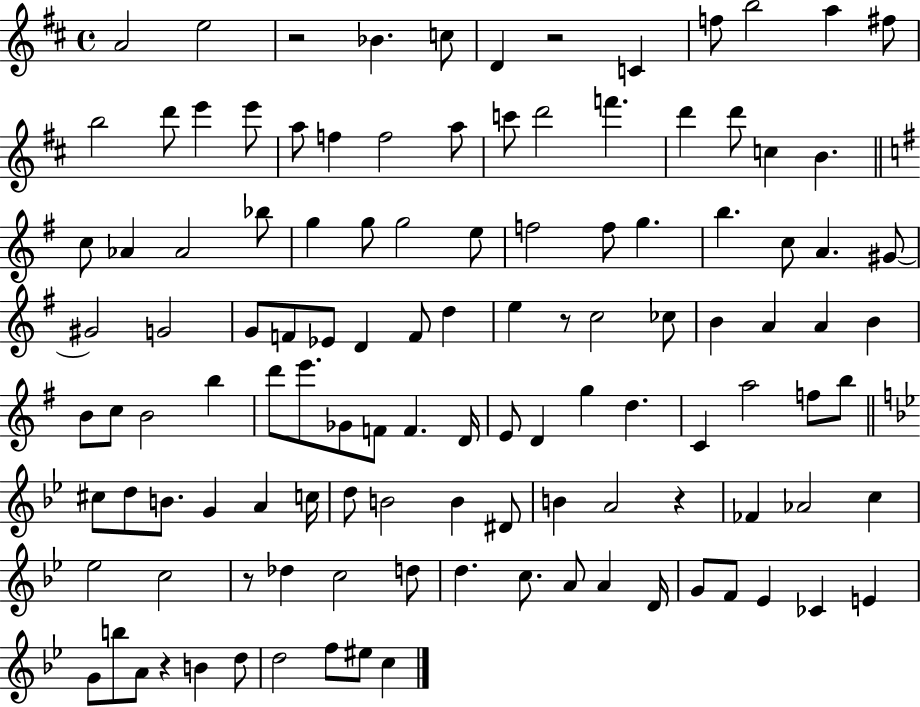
{
  \clef treble
  \time 4/4
  \defaultTimeSignature
  \key d \major
  a'2 e''2 | r2 bes'4. c''8 | d'4 r2 c'4 | f''8 b''2 a''4 fis''8 | \break b''2 d'''8 e'''4 e'''8 | a''8 f''4 f''2 a''8 | c'''8 d'''2 f'''4. | d'''4 d'''8 c''4 b'4. | \break \bar "||" \break \key e \minor c''8 aes'4 aes'2 bes''8 | g''4 g''8 g''2 e''8 | f''2 f''8 g''4. | b''4. c''8 a'4. gis'8~ | \break gis'2 g'2 | g'8 f'8 ees'8 d'4 f'8 d''4 | e''4 r8 c''2 ces''8 | b'4 a'4 a'4 b'4 | \break b'8 c''8 b'2 b''4 | d'''8 e'''8. ges'8 f'8 f'4. d'16 | e'8 d'4 g''4 d''4. | c'4 a''2 f''8 b''8 | \break \bar "||" \break \key bes \major cis''8 d''8 b'8. g'4 a'4 c''16 | d''8 b'2 b'4 dis'8 | b'4 a'2 r4 | fes'4 aes'2 c''4 | \break ees''2 c''2 | r8 des''4 c''2 d''8 | d''4. c''8. a'8 a'4 d'16 | g'8 f'8 ees'4 ces'4 e'4 | \break g'8 b''8 a'8 r4 b'4 d''8 | d''2 f''8 eis''8 c''4 | \bar "|."
}